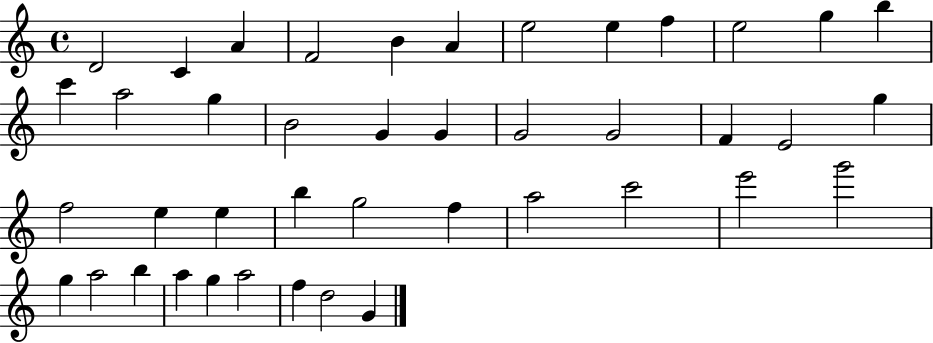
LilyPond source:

{
  \clef treble
  \time 4/4
  \defaultTimeSignature
  \key c \major
  d'2 c'4 a'4 | f'2 b'4 a'4 | e''2 e''4 f''4 | e''2 g''4 b''4 | \break c'''4 a''2 g''4 | b'2 g'4 g'4 | g'2 g'2 | f'4 e'2 g''4 | \break f''2 e''4 e''4 | b''4 g''2 f''4 | a''2 c'''2 | e'''2 g'''2 | \break g''4 a''2 b''4 | a''4 g''4 a''2 | f''4 d''2 g'4 | \bar "|."
}